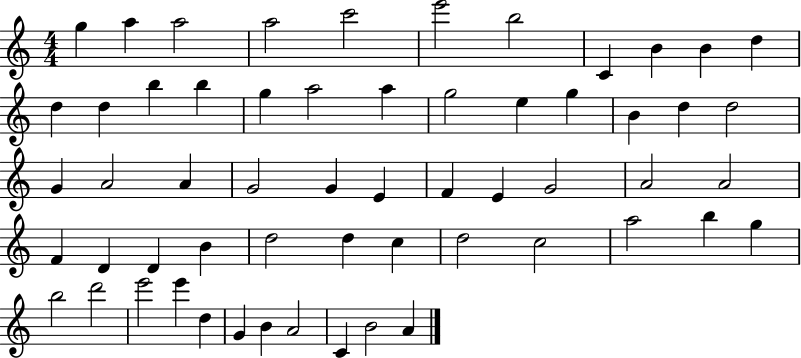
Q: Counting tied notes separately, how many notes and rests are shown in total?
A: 58